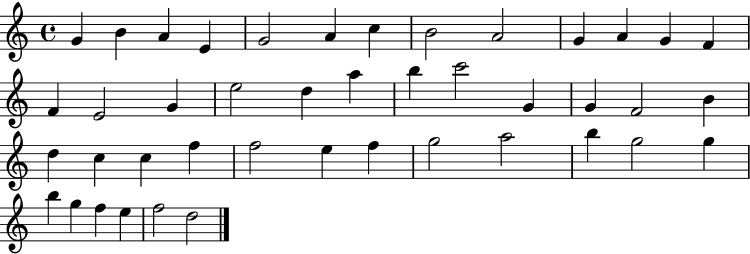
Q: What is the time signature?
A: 4/4